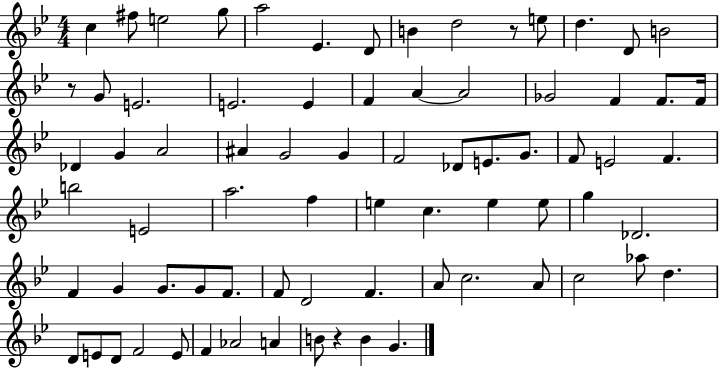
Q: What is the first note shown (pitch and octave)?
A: C5